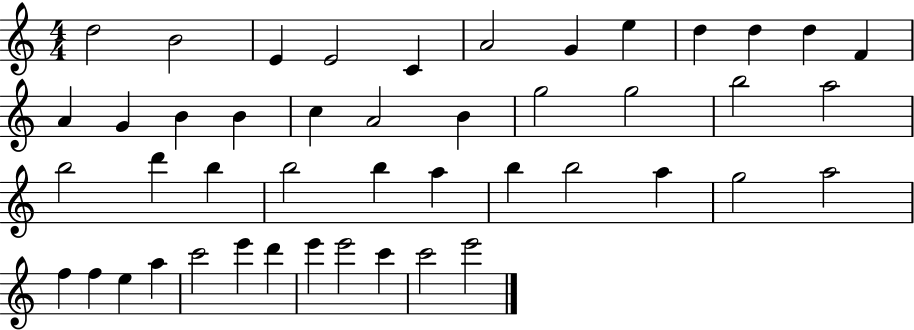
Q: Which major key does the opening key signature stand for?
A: C major